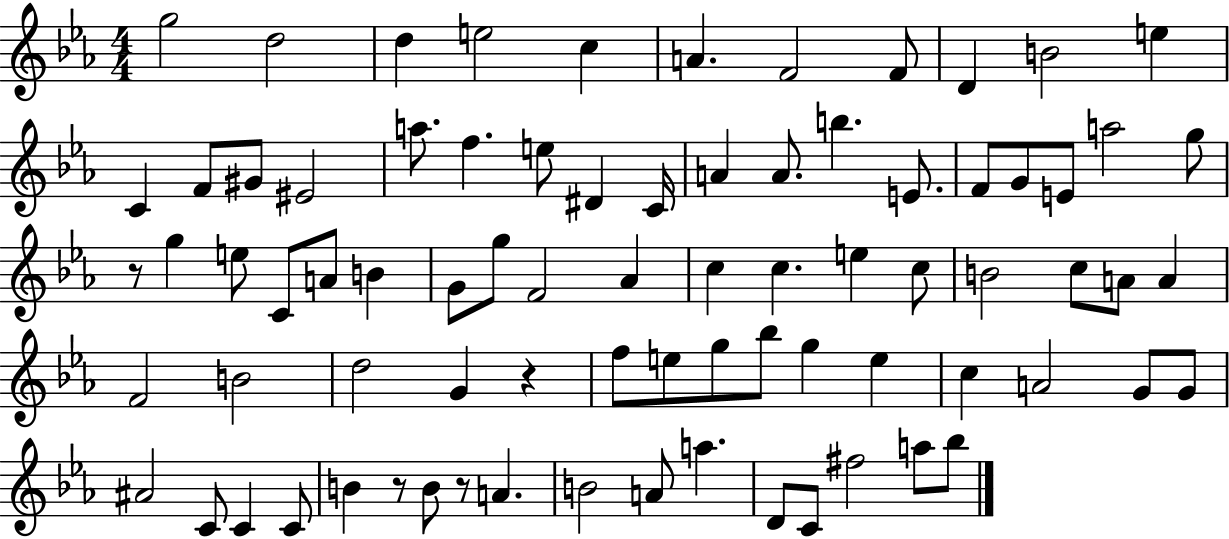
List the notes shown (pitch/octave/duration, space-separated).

G5/h D5/h D5/q E5/h C5/q A4/q. F4/h F4/e D4/q B4/h E5/q C4/q F4/e G#4/e E#4/h A5/e. F5/q. E5/e D#4/q C4/s A4/q A4/e. B5/q. E4/e. F4/e G4/e E4/e A5/h G5/e R/e G5/q E5/e C4/e A4/e B4/q G4/e G5/e F4/h Ab4/q C5/q C5/q. E5/q C5/e B4/h C5/e A4/e A4/q F4/h B4/h D5/h G4/q R/q F5/e E5/e G5/e Bb5/e G5/q E5/q C5/q A4/h G4/e G4/e A#4/h C4/e C4/q C4/e B4/q R/e B4/e R/e A4/q. B4/h A4/e A5/q. D4/e C4/e F#5/h A5/e Bb5/e